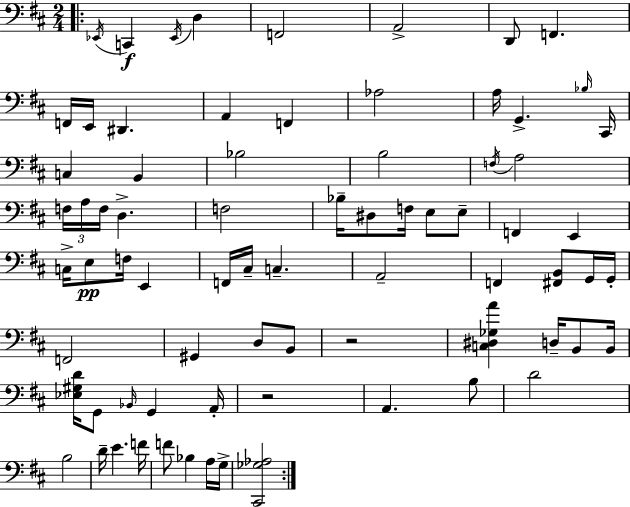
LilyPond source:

{
  \clef bass
  \numericTimeSignature
  \time 2/4
  \key d \major
  \repeat volta 2 { \bar ".|:" \acciaccatura { ees,16 }\f c,4 \acciaccatura { ees,16 } d4 | f,2 | a,2-> | d,8 f,4. | \break f,16 e,16 dis,4. | a,4 f,4 | aes2 | a16 g,4.-> \grace { bes16 } cis,16 | \break c4 b,4 | bes2 | b2 | \acciaccatura { f16 } a2 | \break \tuplet 3/2 { f16 a16 f16 } d4.-> | f2 | bes16-- dis8 f16 e8 e8-- | f,4 e,4 | \break c16-> e8\pp f16 e,4 | f,16 cis16-- c4.-- | a,2-- | f,4 <fis, b,>8 g,16 g,16-. | \break f,2 | gis,4 d8 b,8 | r2 | <c dis ges a'>4 d16-- b,8 b,16 | \break <ees gis d'>16 g,8 \grace { bes,16 } g,4 a,16-. | r2 | a,4. b8 | d'2 | \break b2 | d'16-- e'4. f'16 | f'8 bes4 a16 g16-> | <cis, ges aes>2 | \break }
}